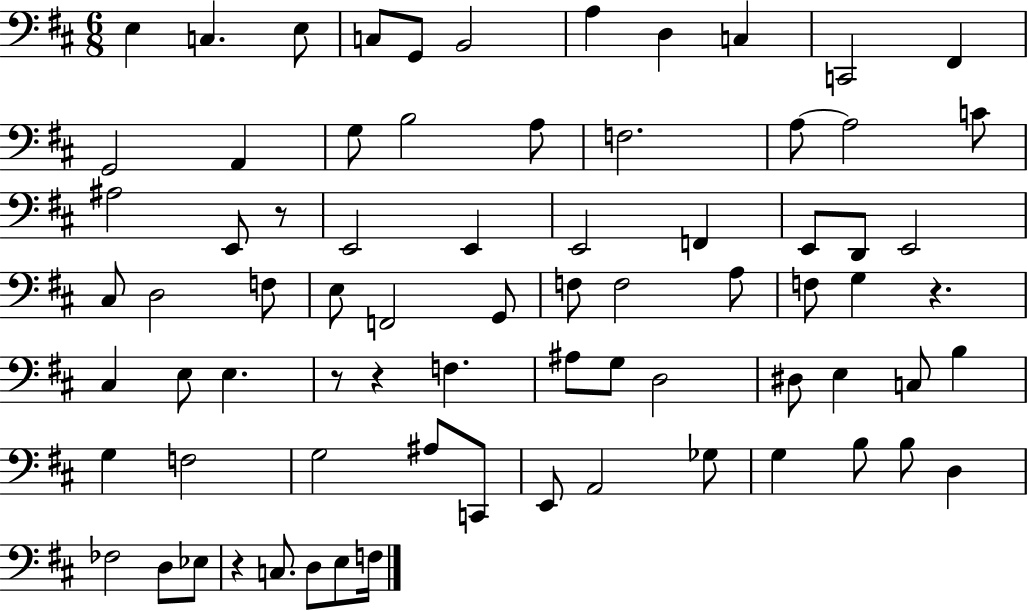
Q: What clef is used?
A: bass